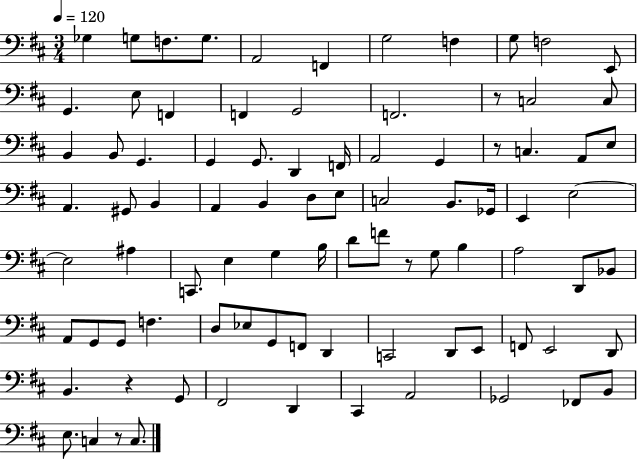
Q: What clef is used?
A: bass